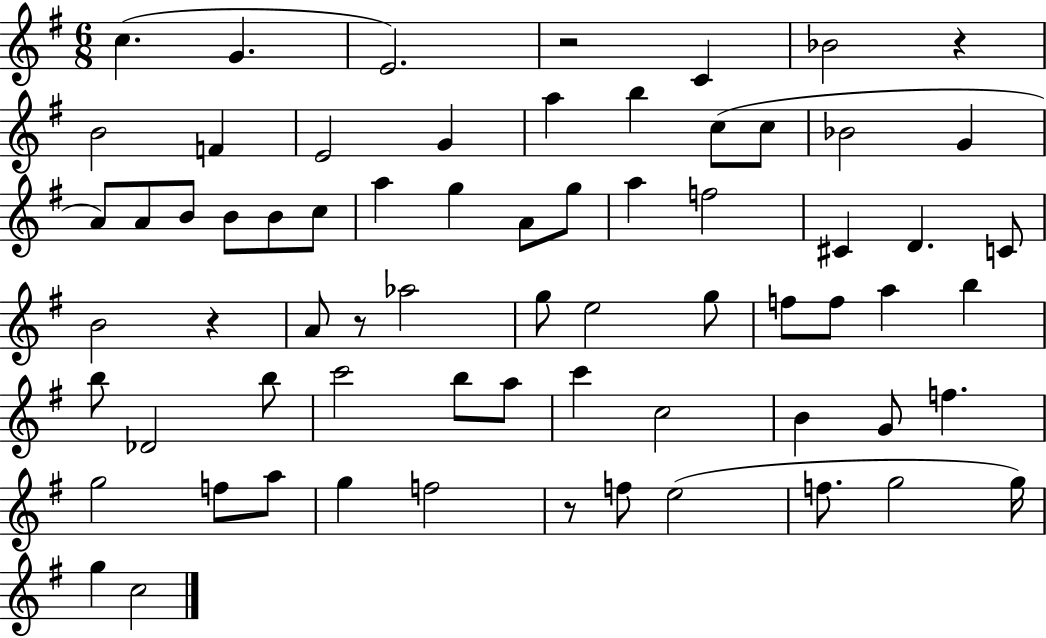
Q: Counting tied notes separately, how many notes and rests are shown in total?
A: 68